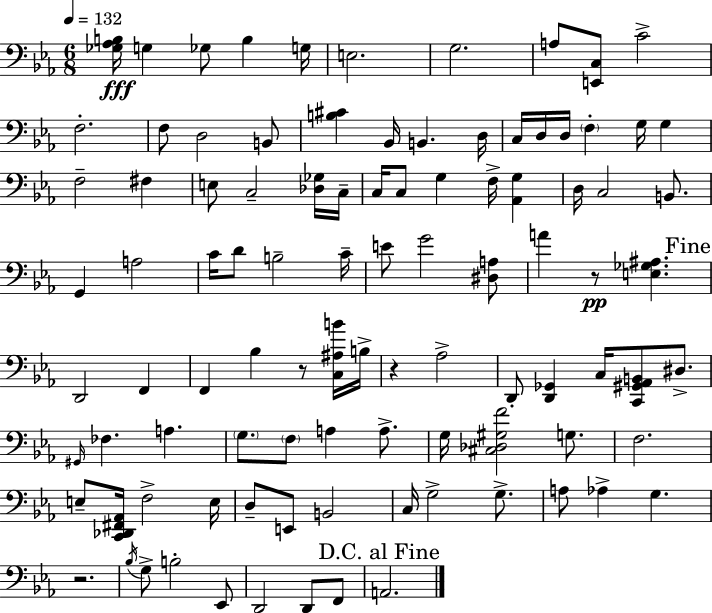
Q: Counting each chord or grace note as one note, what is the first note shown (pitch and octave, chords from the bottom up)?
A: [Gb3,Ab3,B3]